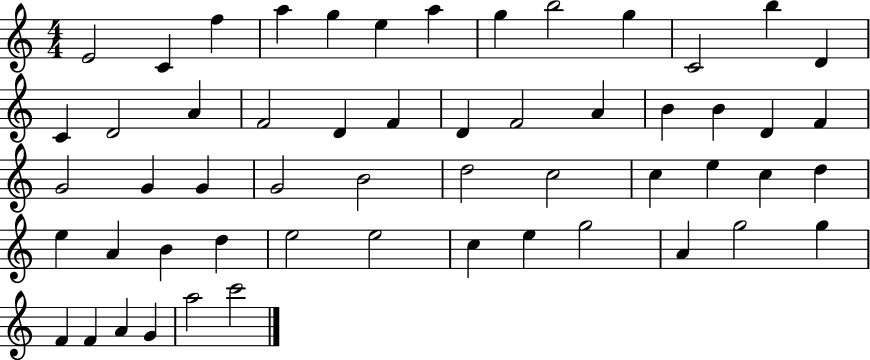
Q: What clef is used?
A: treble